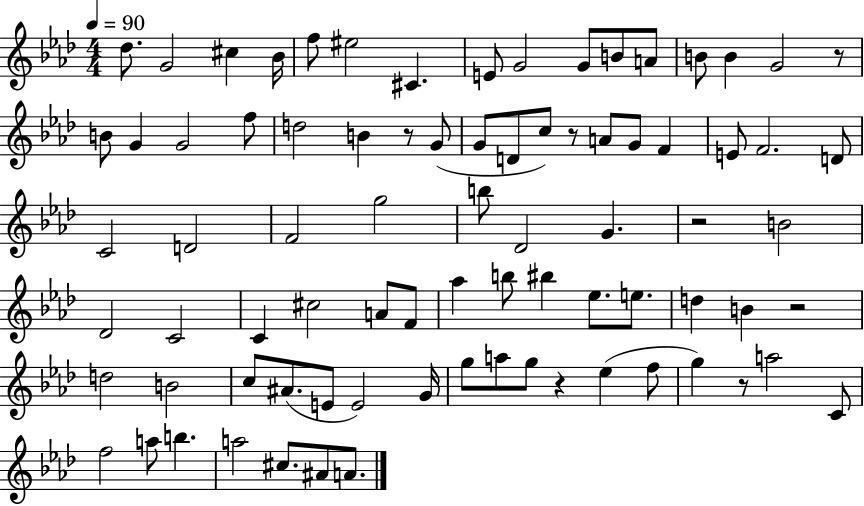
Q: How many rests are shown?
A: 7